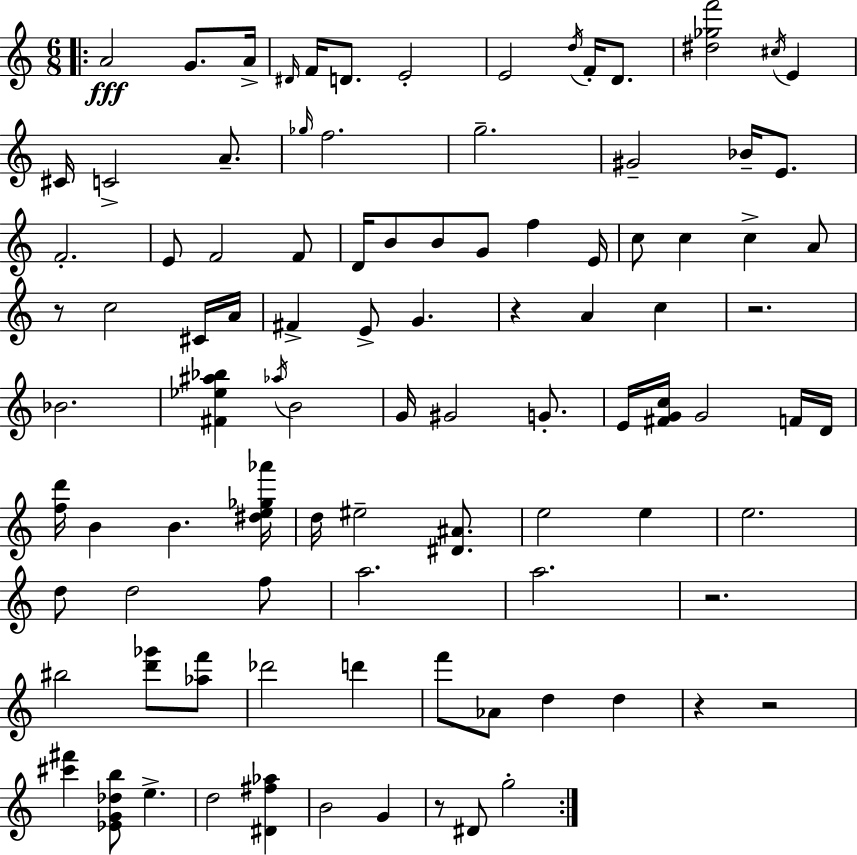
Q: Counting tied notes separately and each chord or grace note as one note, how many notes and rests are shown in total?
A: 97